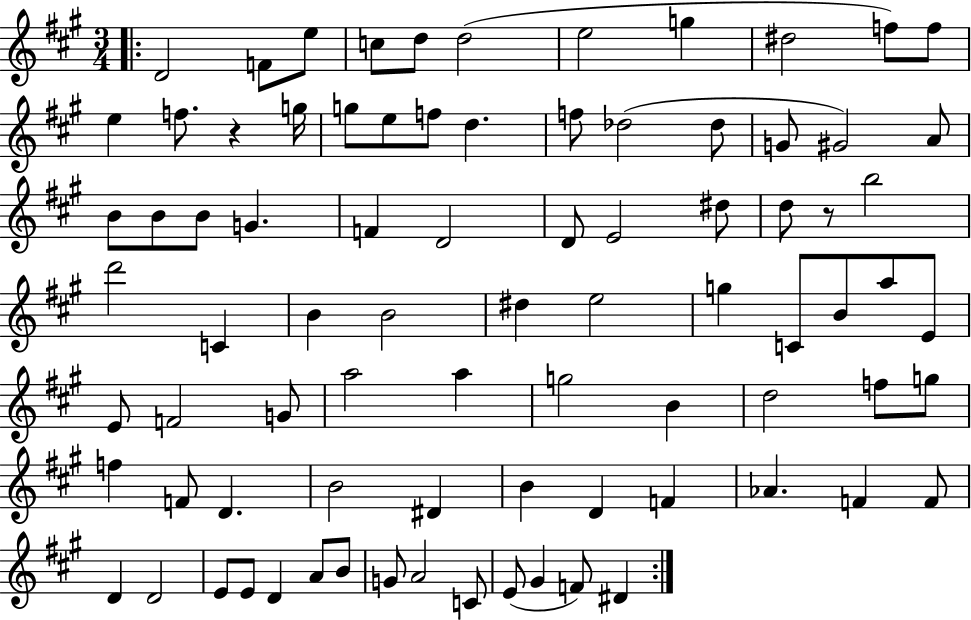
{
  \clef treble
  \numericTimeSignature
  \time 3/4
  \key a \major
  \repeat volta 2 { \bar ".|:" d'2 f'8 e''8 | c''8 d''8 d''2( | e''2 g''4 | dis''2 f''8) f''8 | \break e''4 f''8. r4 g''16 | g''8 e''8 f''8 d''4. | f''8 des''2( des''8 | g'8 gis'2) a'8 | \break b'8 b'8 b'8 g'4. | f'4 d'2 | d'8 e'2 dis''8 | d''8 r8 b''2 | \break d'''2 c'4 | b'4 b'2 | dis''4 e''2 | g''4 c'8 b'8 a''8 e'8 | \break e'8 f'2 g'8 | a''2 a''4 | g''2 b'4 | d''2 f''8 g''8 | \break f''4 f'8 d'4. | b'2 dis'4 | b'4 d'4 f'4 | aes'4. f'4 f'8 | \break d'4 d'2 | e'8 e'8 d'4 a'8 b'8 | g'8 a'2 c'8 | e'8( gis'4 f'8) dis'4 | \break }
}